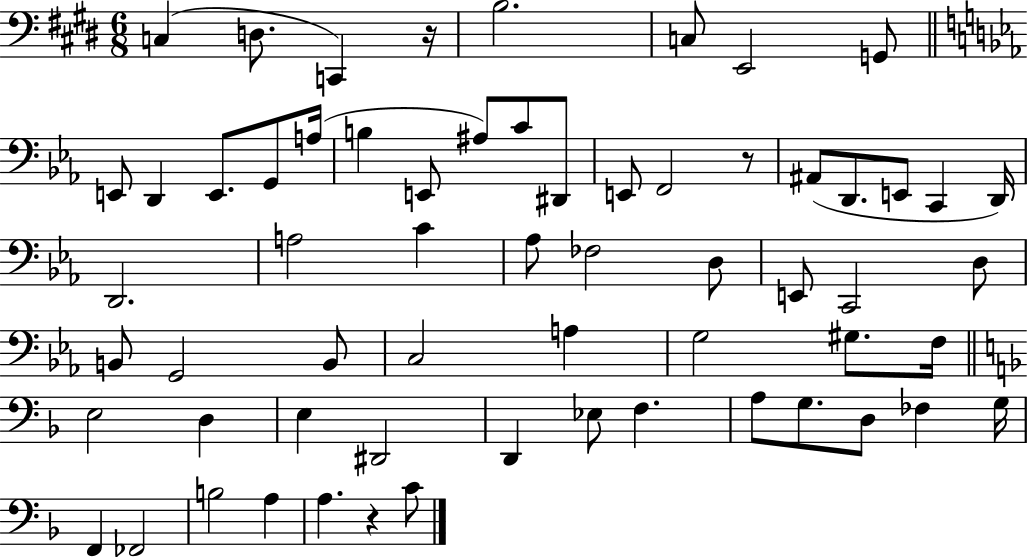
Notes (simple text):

C3/q D3/e. C2/q R/s B3/h. C3/e E2/h G2/e E2/e D2/q E2/e. G2/e A3/s B3/q E2/e A#3/e C4/e D#2/e E2/e F2/h R/e A#2/e D2/e. E2/e C2/q D2/s D2/h. A3/h C4/q Ab3/e Fb3/h D3/e E2/e C2/h D3/e B2/e G2/h B2/e C3/h A3/q G3/h G#3/e. F3/s E3/h D3/q E3/q D#2/h D2/q Eb3/e F3/q. A3/e G3/e. D3/e Fb3/q G3/s F2/q Fb2/h B3/h A3/q A3/q. R/q C4/e